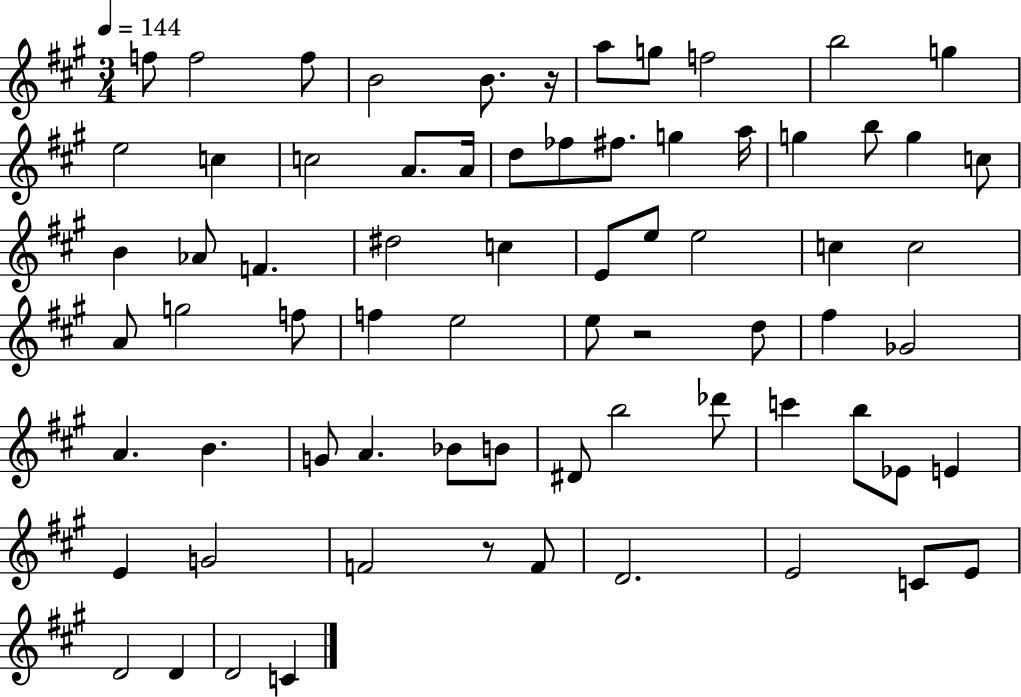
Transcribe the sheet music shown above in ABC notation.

X:1
T:
M:3/4
L:1/8
Q:1/4=144
K:A
=f =f4 =f | B4 B3/2 z/2 | a =g =f4 | b4 =g2 |
e4 =c2 | =c4 A3/2 A/2 | d _f ^f3/2 =g2 a/2 | =g2 b =g2 =c |
B2 _A =F3 | ^d4 =c2 | E e e4 | =c2 =c4 |
A =g4 =f | =f2 e4 | e z4 d | f2 _G4 |
A3 B3 | =G A3 _B =B | ^D b4 _d' | =c'2 b _E =E2 |
E2 =G4 | =F4 z =F | D6 | E4 =C E |
D4 D2 | D4 =C2 |]